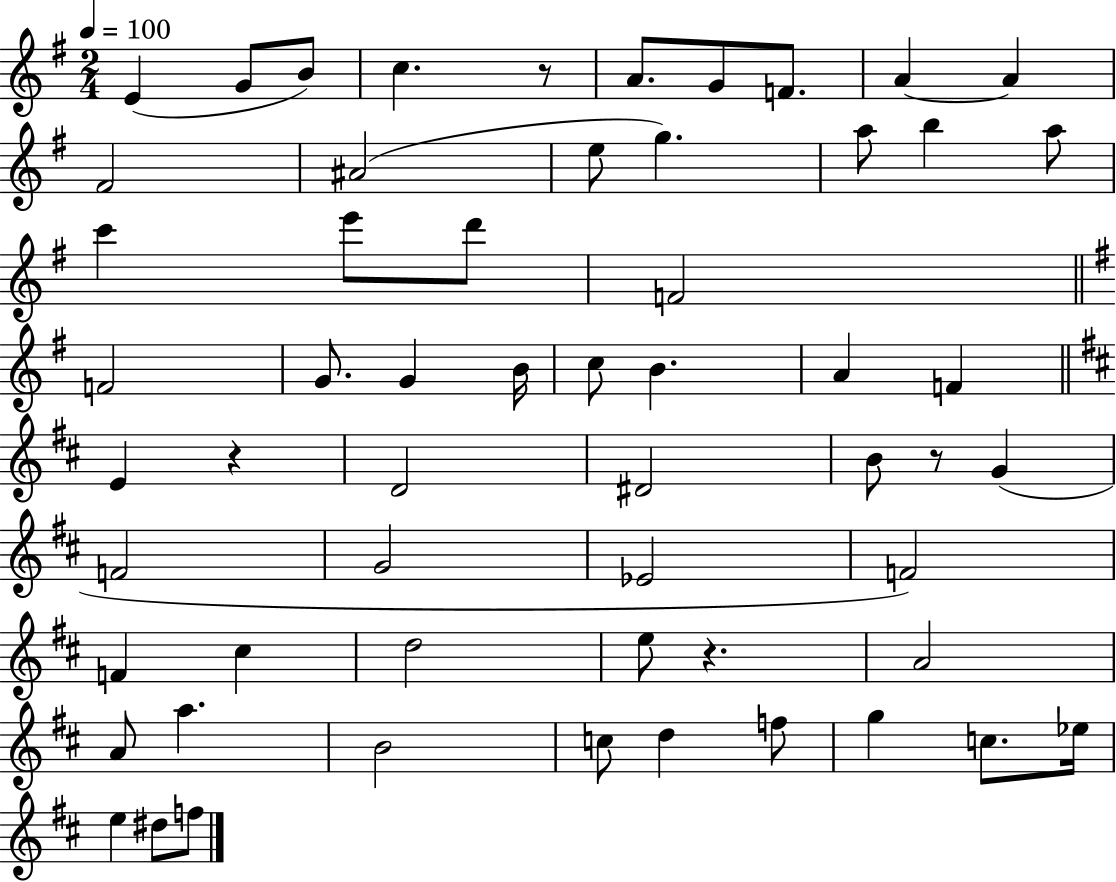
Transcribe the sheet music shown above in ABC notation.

X:1
T:
M:2/4
L:1/8
Q:1/4=100
K:G
(E2 G B) | c3 z | A3/2 G =F3/2 | A2- A2 |
F4 | (^A4 | e g3) | a b2 a |
c'2 e' d' | =F4 ||
K:Em
=F4 | G3/2 G2 B/2 | c B3 | A2 =F2 ||
K:D
E2 z2 | D4 | ^D4 | B z (G2 |
=F4 | G4 | _E4 | =F4) |
=F2 c2 | d4 | e z3 | A4 |
A a3 | B4 | =c d2 =f | g2 =c3/2 _e/2 |
e2 ^d =f |]